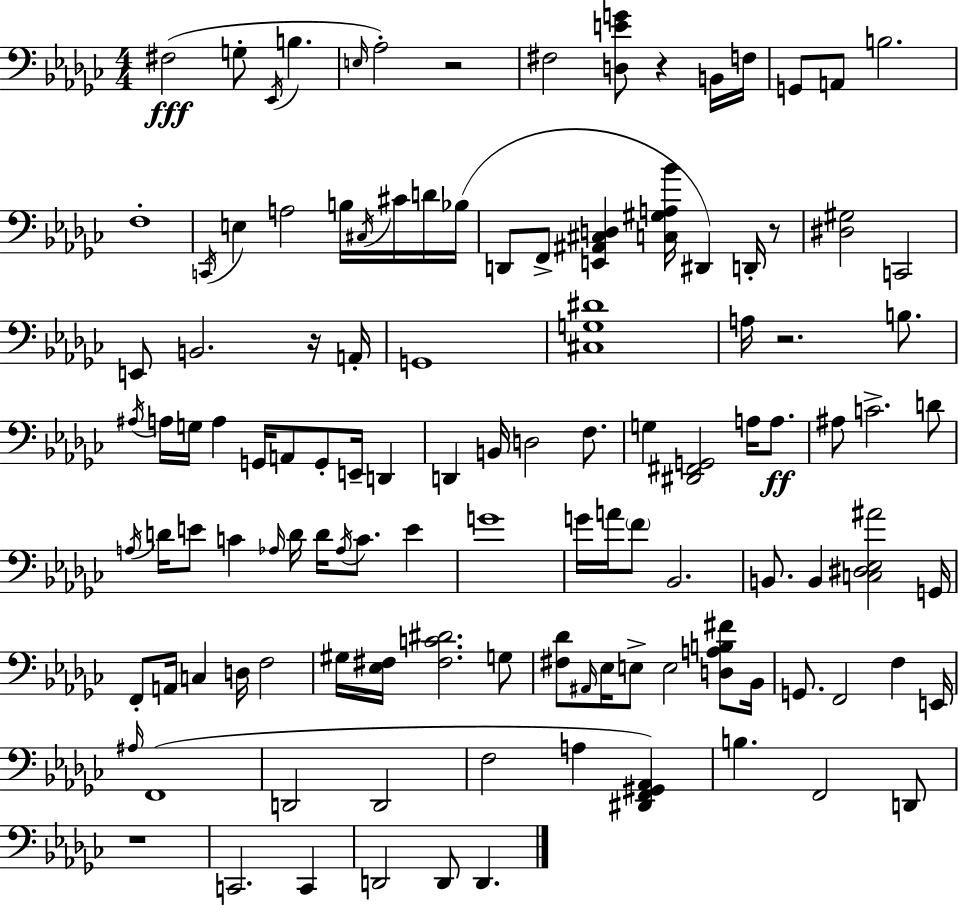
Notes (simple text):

F#3/h G3/e {Eb2/s} B3/q. {E3/s} Ab3/h R/h F#3/h [D3,E4,G4]/e R/q B2/s F3/s G2/e A2/e B3/h. F3/w {C2/s} E3/q A3/h B3/s {C#3/s} C#4/s D4/s Bb3/s D2/e F2/e [E2,A#2,C#3,D3]/q [C3,G#3,A3,Bb4]/s D#2/q D2/s R/e [D#3,G#3]/h C2/h E2/e B2/h. R/s A2/s G2/w [C#3,G3,D#4]/w A3/s R/h. B3/e. {A#3/s} A3/s G3/s A3/q G2/s A2/e G2/e E2/s D2/q D2/q B2/s D3/h F3/e. G3/q [D#2,F#2,G2]/h A3/s A3/e. A#3/e C4/h. D4/e {A3/s} D4/s E4/e C4/q {Ab3/s} D4/s D4/s {Ab3/s} C4/e. E4/q G4/w G4/s A4/s F4/e Bb2/h. B2/e. B2/q [C3,D#3,Eb3,A#4]/h G2/s F2/e A2/s C3/q D3/s F3/h G#3/s [Eb3,F#3]/s [F#3,C4,D#4]/h. G3/e [F#3,Db4]/e {A#2/s} Eb3/s E3/e E3/h [D3,A3,B3,F#4]/e Bb2/s G2/e. F2/h F3/q E2/s {A#3/s} F2/w D2/h D2/h F3/h A3/q [D#2,F2,G#2,Ab2]/q B3/q. F2/h D2/e R/w C2/h. C2/q D2/h D2/e D2/q.